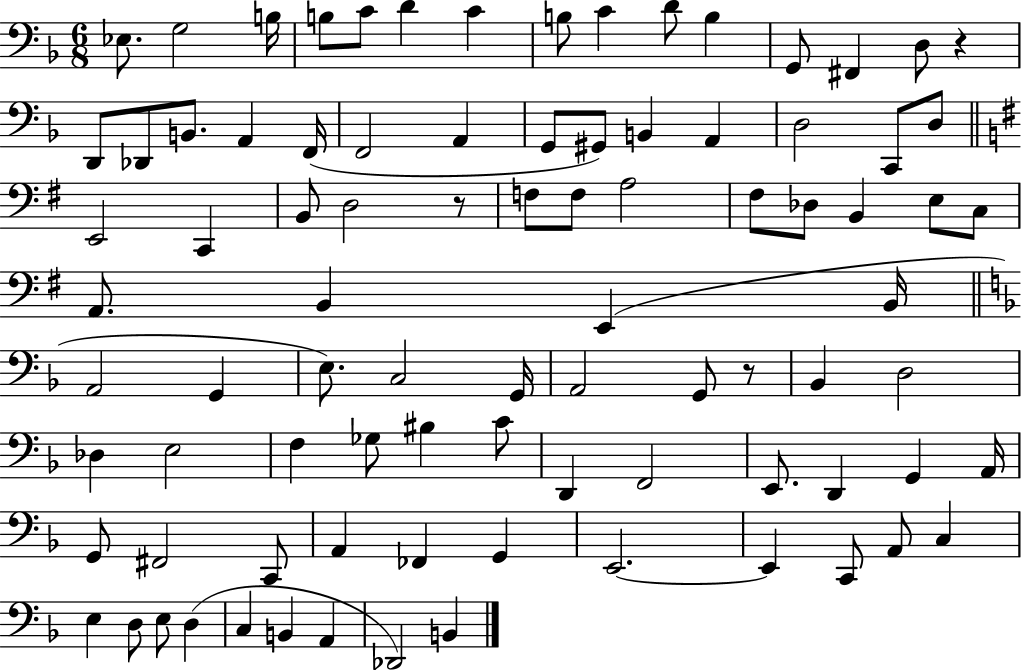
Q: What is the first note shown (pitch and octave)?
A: Eb3